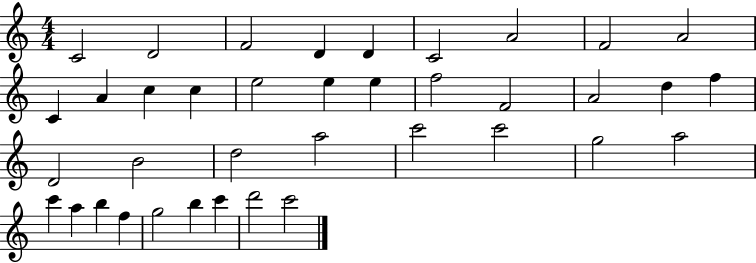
X:1
T:
M:4/4
L:1/8
K:C
C4 D4 | F4 D2 D2 | C4 A4 | F4 A4 |
C2 A2 c2 c2 | e4 e2 e2 | f4 F4 | A4 d2 f2 |
D4 B4 | d4 a4 | c'4 c'4 | g4 a4 |
c'2 a2 b2 f2 | g4 b2 c'2 | d'4 c'4 |]